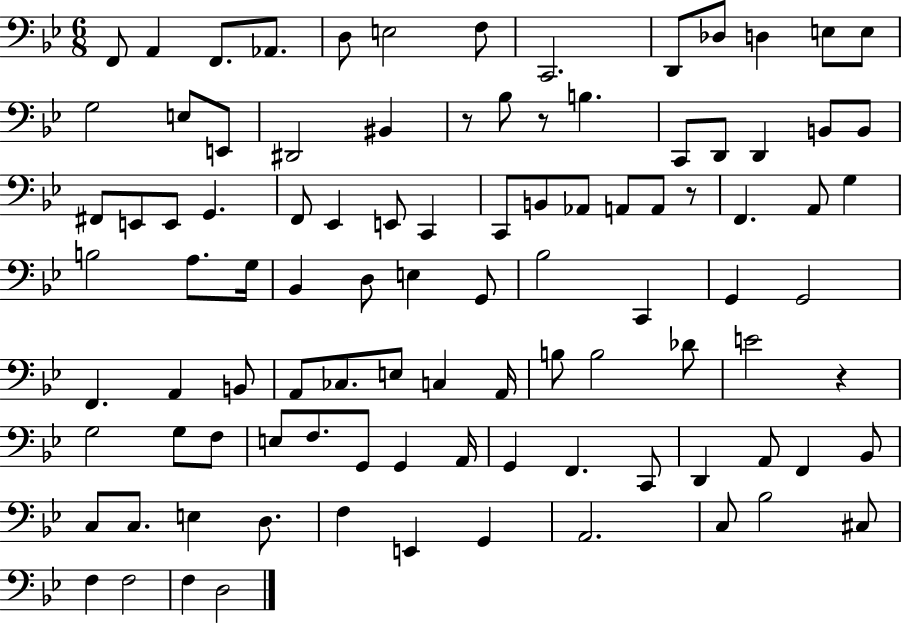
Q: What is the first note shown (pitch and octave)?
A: F2